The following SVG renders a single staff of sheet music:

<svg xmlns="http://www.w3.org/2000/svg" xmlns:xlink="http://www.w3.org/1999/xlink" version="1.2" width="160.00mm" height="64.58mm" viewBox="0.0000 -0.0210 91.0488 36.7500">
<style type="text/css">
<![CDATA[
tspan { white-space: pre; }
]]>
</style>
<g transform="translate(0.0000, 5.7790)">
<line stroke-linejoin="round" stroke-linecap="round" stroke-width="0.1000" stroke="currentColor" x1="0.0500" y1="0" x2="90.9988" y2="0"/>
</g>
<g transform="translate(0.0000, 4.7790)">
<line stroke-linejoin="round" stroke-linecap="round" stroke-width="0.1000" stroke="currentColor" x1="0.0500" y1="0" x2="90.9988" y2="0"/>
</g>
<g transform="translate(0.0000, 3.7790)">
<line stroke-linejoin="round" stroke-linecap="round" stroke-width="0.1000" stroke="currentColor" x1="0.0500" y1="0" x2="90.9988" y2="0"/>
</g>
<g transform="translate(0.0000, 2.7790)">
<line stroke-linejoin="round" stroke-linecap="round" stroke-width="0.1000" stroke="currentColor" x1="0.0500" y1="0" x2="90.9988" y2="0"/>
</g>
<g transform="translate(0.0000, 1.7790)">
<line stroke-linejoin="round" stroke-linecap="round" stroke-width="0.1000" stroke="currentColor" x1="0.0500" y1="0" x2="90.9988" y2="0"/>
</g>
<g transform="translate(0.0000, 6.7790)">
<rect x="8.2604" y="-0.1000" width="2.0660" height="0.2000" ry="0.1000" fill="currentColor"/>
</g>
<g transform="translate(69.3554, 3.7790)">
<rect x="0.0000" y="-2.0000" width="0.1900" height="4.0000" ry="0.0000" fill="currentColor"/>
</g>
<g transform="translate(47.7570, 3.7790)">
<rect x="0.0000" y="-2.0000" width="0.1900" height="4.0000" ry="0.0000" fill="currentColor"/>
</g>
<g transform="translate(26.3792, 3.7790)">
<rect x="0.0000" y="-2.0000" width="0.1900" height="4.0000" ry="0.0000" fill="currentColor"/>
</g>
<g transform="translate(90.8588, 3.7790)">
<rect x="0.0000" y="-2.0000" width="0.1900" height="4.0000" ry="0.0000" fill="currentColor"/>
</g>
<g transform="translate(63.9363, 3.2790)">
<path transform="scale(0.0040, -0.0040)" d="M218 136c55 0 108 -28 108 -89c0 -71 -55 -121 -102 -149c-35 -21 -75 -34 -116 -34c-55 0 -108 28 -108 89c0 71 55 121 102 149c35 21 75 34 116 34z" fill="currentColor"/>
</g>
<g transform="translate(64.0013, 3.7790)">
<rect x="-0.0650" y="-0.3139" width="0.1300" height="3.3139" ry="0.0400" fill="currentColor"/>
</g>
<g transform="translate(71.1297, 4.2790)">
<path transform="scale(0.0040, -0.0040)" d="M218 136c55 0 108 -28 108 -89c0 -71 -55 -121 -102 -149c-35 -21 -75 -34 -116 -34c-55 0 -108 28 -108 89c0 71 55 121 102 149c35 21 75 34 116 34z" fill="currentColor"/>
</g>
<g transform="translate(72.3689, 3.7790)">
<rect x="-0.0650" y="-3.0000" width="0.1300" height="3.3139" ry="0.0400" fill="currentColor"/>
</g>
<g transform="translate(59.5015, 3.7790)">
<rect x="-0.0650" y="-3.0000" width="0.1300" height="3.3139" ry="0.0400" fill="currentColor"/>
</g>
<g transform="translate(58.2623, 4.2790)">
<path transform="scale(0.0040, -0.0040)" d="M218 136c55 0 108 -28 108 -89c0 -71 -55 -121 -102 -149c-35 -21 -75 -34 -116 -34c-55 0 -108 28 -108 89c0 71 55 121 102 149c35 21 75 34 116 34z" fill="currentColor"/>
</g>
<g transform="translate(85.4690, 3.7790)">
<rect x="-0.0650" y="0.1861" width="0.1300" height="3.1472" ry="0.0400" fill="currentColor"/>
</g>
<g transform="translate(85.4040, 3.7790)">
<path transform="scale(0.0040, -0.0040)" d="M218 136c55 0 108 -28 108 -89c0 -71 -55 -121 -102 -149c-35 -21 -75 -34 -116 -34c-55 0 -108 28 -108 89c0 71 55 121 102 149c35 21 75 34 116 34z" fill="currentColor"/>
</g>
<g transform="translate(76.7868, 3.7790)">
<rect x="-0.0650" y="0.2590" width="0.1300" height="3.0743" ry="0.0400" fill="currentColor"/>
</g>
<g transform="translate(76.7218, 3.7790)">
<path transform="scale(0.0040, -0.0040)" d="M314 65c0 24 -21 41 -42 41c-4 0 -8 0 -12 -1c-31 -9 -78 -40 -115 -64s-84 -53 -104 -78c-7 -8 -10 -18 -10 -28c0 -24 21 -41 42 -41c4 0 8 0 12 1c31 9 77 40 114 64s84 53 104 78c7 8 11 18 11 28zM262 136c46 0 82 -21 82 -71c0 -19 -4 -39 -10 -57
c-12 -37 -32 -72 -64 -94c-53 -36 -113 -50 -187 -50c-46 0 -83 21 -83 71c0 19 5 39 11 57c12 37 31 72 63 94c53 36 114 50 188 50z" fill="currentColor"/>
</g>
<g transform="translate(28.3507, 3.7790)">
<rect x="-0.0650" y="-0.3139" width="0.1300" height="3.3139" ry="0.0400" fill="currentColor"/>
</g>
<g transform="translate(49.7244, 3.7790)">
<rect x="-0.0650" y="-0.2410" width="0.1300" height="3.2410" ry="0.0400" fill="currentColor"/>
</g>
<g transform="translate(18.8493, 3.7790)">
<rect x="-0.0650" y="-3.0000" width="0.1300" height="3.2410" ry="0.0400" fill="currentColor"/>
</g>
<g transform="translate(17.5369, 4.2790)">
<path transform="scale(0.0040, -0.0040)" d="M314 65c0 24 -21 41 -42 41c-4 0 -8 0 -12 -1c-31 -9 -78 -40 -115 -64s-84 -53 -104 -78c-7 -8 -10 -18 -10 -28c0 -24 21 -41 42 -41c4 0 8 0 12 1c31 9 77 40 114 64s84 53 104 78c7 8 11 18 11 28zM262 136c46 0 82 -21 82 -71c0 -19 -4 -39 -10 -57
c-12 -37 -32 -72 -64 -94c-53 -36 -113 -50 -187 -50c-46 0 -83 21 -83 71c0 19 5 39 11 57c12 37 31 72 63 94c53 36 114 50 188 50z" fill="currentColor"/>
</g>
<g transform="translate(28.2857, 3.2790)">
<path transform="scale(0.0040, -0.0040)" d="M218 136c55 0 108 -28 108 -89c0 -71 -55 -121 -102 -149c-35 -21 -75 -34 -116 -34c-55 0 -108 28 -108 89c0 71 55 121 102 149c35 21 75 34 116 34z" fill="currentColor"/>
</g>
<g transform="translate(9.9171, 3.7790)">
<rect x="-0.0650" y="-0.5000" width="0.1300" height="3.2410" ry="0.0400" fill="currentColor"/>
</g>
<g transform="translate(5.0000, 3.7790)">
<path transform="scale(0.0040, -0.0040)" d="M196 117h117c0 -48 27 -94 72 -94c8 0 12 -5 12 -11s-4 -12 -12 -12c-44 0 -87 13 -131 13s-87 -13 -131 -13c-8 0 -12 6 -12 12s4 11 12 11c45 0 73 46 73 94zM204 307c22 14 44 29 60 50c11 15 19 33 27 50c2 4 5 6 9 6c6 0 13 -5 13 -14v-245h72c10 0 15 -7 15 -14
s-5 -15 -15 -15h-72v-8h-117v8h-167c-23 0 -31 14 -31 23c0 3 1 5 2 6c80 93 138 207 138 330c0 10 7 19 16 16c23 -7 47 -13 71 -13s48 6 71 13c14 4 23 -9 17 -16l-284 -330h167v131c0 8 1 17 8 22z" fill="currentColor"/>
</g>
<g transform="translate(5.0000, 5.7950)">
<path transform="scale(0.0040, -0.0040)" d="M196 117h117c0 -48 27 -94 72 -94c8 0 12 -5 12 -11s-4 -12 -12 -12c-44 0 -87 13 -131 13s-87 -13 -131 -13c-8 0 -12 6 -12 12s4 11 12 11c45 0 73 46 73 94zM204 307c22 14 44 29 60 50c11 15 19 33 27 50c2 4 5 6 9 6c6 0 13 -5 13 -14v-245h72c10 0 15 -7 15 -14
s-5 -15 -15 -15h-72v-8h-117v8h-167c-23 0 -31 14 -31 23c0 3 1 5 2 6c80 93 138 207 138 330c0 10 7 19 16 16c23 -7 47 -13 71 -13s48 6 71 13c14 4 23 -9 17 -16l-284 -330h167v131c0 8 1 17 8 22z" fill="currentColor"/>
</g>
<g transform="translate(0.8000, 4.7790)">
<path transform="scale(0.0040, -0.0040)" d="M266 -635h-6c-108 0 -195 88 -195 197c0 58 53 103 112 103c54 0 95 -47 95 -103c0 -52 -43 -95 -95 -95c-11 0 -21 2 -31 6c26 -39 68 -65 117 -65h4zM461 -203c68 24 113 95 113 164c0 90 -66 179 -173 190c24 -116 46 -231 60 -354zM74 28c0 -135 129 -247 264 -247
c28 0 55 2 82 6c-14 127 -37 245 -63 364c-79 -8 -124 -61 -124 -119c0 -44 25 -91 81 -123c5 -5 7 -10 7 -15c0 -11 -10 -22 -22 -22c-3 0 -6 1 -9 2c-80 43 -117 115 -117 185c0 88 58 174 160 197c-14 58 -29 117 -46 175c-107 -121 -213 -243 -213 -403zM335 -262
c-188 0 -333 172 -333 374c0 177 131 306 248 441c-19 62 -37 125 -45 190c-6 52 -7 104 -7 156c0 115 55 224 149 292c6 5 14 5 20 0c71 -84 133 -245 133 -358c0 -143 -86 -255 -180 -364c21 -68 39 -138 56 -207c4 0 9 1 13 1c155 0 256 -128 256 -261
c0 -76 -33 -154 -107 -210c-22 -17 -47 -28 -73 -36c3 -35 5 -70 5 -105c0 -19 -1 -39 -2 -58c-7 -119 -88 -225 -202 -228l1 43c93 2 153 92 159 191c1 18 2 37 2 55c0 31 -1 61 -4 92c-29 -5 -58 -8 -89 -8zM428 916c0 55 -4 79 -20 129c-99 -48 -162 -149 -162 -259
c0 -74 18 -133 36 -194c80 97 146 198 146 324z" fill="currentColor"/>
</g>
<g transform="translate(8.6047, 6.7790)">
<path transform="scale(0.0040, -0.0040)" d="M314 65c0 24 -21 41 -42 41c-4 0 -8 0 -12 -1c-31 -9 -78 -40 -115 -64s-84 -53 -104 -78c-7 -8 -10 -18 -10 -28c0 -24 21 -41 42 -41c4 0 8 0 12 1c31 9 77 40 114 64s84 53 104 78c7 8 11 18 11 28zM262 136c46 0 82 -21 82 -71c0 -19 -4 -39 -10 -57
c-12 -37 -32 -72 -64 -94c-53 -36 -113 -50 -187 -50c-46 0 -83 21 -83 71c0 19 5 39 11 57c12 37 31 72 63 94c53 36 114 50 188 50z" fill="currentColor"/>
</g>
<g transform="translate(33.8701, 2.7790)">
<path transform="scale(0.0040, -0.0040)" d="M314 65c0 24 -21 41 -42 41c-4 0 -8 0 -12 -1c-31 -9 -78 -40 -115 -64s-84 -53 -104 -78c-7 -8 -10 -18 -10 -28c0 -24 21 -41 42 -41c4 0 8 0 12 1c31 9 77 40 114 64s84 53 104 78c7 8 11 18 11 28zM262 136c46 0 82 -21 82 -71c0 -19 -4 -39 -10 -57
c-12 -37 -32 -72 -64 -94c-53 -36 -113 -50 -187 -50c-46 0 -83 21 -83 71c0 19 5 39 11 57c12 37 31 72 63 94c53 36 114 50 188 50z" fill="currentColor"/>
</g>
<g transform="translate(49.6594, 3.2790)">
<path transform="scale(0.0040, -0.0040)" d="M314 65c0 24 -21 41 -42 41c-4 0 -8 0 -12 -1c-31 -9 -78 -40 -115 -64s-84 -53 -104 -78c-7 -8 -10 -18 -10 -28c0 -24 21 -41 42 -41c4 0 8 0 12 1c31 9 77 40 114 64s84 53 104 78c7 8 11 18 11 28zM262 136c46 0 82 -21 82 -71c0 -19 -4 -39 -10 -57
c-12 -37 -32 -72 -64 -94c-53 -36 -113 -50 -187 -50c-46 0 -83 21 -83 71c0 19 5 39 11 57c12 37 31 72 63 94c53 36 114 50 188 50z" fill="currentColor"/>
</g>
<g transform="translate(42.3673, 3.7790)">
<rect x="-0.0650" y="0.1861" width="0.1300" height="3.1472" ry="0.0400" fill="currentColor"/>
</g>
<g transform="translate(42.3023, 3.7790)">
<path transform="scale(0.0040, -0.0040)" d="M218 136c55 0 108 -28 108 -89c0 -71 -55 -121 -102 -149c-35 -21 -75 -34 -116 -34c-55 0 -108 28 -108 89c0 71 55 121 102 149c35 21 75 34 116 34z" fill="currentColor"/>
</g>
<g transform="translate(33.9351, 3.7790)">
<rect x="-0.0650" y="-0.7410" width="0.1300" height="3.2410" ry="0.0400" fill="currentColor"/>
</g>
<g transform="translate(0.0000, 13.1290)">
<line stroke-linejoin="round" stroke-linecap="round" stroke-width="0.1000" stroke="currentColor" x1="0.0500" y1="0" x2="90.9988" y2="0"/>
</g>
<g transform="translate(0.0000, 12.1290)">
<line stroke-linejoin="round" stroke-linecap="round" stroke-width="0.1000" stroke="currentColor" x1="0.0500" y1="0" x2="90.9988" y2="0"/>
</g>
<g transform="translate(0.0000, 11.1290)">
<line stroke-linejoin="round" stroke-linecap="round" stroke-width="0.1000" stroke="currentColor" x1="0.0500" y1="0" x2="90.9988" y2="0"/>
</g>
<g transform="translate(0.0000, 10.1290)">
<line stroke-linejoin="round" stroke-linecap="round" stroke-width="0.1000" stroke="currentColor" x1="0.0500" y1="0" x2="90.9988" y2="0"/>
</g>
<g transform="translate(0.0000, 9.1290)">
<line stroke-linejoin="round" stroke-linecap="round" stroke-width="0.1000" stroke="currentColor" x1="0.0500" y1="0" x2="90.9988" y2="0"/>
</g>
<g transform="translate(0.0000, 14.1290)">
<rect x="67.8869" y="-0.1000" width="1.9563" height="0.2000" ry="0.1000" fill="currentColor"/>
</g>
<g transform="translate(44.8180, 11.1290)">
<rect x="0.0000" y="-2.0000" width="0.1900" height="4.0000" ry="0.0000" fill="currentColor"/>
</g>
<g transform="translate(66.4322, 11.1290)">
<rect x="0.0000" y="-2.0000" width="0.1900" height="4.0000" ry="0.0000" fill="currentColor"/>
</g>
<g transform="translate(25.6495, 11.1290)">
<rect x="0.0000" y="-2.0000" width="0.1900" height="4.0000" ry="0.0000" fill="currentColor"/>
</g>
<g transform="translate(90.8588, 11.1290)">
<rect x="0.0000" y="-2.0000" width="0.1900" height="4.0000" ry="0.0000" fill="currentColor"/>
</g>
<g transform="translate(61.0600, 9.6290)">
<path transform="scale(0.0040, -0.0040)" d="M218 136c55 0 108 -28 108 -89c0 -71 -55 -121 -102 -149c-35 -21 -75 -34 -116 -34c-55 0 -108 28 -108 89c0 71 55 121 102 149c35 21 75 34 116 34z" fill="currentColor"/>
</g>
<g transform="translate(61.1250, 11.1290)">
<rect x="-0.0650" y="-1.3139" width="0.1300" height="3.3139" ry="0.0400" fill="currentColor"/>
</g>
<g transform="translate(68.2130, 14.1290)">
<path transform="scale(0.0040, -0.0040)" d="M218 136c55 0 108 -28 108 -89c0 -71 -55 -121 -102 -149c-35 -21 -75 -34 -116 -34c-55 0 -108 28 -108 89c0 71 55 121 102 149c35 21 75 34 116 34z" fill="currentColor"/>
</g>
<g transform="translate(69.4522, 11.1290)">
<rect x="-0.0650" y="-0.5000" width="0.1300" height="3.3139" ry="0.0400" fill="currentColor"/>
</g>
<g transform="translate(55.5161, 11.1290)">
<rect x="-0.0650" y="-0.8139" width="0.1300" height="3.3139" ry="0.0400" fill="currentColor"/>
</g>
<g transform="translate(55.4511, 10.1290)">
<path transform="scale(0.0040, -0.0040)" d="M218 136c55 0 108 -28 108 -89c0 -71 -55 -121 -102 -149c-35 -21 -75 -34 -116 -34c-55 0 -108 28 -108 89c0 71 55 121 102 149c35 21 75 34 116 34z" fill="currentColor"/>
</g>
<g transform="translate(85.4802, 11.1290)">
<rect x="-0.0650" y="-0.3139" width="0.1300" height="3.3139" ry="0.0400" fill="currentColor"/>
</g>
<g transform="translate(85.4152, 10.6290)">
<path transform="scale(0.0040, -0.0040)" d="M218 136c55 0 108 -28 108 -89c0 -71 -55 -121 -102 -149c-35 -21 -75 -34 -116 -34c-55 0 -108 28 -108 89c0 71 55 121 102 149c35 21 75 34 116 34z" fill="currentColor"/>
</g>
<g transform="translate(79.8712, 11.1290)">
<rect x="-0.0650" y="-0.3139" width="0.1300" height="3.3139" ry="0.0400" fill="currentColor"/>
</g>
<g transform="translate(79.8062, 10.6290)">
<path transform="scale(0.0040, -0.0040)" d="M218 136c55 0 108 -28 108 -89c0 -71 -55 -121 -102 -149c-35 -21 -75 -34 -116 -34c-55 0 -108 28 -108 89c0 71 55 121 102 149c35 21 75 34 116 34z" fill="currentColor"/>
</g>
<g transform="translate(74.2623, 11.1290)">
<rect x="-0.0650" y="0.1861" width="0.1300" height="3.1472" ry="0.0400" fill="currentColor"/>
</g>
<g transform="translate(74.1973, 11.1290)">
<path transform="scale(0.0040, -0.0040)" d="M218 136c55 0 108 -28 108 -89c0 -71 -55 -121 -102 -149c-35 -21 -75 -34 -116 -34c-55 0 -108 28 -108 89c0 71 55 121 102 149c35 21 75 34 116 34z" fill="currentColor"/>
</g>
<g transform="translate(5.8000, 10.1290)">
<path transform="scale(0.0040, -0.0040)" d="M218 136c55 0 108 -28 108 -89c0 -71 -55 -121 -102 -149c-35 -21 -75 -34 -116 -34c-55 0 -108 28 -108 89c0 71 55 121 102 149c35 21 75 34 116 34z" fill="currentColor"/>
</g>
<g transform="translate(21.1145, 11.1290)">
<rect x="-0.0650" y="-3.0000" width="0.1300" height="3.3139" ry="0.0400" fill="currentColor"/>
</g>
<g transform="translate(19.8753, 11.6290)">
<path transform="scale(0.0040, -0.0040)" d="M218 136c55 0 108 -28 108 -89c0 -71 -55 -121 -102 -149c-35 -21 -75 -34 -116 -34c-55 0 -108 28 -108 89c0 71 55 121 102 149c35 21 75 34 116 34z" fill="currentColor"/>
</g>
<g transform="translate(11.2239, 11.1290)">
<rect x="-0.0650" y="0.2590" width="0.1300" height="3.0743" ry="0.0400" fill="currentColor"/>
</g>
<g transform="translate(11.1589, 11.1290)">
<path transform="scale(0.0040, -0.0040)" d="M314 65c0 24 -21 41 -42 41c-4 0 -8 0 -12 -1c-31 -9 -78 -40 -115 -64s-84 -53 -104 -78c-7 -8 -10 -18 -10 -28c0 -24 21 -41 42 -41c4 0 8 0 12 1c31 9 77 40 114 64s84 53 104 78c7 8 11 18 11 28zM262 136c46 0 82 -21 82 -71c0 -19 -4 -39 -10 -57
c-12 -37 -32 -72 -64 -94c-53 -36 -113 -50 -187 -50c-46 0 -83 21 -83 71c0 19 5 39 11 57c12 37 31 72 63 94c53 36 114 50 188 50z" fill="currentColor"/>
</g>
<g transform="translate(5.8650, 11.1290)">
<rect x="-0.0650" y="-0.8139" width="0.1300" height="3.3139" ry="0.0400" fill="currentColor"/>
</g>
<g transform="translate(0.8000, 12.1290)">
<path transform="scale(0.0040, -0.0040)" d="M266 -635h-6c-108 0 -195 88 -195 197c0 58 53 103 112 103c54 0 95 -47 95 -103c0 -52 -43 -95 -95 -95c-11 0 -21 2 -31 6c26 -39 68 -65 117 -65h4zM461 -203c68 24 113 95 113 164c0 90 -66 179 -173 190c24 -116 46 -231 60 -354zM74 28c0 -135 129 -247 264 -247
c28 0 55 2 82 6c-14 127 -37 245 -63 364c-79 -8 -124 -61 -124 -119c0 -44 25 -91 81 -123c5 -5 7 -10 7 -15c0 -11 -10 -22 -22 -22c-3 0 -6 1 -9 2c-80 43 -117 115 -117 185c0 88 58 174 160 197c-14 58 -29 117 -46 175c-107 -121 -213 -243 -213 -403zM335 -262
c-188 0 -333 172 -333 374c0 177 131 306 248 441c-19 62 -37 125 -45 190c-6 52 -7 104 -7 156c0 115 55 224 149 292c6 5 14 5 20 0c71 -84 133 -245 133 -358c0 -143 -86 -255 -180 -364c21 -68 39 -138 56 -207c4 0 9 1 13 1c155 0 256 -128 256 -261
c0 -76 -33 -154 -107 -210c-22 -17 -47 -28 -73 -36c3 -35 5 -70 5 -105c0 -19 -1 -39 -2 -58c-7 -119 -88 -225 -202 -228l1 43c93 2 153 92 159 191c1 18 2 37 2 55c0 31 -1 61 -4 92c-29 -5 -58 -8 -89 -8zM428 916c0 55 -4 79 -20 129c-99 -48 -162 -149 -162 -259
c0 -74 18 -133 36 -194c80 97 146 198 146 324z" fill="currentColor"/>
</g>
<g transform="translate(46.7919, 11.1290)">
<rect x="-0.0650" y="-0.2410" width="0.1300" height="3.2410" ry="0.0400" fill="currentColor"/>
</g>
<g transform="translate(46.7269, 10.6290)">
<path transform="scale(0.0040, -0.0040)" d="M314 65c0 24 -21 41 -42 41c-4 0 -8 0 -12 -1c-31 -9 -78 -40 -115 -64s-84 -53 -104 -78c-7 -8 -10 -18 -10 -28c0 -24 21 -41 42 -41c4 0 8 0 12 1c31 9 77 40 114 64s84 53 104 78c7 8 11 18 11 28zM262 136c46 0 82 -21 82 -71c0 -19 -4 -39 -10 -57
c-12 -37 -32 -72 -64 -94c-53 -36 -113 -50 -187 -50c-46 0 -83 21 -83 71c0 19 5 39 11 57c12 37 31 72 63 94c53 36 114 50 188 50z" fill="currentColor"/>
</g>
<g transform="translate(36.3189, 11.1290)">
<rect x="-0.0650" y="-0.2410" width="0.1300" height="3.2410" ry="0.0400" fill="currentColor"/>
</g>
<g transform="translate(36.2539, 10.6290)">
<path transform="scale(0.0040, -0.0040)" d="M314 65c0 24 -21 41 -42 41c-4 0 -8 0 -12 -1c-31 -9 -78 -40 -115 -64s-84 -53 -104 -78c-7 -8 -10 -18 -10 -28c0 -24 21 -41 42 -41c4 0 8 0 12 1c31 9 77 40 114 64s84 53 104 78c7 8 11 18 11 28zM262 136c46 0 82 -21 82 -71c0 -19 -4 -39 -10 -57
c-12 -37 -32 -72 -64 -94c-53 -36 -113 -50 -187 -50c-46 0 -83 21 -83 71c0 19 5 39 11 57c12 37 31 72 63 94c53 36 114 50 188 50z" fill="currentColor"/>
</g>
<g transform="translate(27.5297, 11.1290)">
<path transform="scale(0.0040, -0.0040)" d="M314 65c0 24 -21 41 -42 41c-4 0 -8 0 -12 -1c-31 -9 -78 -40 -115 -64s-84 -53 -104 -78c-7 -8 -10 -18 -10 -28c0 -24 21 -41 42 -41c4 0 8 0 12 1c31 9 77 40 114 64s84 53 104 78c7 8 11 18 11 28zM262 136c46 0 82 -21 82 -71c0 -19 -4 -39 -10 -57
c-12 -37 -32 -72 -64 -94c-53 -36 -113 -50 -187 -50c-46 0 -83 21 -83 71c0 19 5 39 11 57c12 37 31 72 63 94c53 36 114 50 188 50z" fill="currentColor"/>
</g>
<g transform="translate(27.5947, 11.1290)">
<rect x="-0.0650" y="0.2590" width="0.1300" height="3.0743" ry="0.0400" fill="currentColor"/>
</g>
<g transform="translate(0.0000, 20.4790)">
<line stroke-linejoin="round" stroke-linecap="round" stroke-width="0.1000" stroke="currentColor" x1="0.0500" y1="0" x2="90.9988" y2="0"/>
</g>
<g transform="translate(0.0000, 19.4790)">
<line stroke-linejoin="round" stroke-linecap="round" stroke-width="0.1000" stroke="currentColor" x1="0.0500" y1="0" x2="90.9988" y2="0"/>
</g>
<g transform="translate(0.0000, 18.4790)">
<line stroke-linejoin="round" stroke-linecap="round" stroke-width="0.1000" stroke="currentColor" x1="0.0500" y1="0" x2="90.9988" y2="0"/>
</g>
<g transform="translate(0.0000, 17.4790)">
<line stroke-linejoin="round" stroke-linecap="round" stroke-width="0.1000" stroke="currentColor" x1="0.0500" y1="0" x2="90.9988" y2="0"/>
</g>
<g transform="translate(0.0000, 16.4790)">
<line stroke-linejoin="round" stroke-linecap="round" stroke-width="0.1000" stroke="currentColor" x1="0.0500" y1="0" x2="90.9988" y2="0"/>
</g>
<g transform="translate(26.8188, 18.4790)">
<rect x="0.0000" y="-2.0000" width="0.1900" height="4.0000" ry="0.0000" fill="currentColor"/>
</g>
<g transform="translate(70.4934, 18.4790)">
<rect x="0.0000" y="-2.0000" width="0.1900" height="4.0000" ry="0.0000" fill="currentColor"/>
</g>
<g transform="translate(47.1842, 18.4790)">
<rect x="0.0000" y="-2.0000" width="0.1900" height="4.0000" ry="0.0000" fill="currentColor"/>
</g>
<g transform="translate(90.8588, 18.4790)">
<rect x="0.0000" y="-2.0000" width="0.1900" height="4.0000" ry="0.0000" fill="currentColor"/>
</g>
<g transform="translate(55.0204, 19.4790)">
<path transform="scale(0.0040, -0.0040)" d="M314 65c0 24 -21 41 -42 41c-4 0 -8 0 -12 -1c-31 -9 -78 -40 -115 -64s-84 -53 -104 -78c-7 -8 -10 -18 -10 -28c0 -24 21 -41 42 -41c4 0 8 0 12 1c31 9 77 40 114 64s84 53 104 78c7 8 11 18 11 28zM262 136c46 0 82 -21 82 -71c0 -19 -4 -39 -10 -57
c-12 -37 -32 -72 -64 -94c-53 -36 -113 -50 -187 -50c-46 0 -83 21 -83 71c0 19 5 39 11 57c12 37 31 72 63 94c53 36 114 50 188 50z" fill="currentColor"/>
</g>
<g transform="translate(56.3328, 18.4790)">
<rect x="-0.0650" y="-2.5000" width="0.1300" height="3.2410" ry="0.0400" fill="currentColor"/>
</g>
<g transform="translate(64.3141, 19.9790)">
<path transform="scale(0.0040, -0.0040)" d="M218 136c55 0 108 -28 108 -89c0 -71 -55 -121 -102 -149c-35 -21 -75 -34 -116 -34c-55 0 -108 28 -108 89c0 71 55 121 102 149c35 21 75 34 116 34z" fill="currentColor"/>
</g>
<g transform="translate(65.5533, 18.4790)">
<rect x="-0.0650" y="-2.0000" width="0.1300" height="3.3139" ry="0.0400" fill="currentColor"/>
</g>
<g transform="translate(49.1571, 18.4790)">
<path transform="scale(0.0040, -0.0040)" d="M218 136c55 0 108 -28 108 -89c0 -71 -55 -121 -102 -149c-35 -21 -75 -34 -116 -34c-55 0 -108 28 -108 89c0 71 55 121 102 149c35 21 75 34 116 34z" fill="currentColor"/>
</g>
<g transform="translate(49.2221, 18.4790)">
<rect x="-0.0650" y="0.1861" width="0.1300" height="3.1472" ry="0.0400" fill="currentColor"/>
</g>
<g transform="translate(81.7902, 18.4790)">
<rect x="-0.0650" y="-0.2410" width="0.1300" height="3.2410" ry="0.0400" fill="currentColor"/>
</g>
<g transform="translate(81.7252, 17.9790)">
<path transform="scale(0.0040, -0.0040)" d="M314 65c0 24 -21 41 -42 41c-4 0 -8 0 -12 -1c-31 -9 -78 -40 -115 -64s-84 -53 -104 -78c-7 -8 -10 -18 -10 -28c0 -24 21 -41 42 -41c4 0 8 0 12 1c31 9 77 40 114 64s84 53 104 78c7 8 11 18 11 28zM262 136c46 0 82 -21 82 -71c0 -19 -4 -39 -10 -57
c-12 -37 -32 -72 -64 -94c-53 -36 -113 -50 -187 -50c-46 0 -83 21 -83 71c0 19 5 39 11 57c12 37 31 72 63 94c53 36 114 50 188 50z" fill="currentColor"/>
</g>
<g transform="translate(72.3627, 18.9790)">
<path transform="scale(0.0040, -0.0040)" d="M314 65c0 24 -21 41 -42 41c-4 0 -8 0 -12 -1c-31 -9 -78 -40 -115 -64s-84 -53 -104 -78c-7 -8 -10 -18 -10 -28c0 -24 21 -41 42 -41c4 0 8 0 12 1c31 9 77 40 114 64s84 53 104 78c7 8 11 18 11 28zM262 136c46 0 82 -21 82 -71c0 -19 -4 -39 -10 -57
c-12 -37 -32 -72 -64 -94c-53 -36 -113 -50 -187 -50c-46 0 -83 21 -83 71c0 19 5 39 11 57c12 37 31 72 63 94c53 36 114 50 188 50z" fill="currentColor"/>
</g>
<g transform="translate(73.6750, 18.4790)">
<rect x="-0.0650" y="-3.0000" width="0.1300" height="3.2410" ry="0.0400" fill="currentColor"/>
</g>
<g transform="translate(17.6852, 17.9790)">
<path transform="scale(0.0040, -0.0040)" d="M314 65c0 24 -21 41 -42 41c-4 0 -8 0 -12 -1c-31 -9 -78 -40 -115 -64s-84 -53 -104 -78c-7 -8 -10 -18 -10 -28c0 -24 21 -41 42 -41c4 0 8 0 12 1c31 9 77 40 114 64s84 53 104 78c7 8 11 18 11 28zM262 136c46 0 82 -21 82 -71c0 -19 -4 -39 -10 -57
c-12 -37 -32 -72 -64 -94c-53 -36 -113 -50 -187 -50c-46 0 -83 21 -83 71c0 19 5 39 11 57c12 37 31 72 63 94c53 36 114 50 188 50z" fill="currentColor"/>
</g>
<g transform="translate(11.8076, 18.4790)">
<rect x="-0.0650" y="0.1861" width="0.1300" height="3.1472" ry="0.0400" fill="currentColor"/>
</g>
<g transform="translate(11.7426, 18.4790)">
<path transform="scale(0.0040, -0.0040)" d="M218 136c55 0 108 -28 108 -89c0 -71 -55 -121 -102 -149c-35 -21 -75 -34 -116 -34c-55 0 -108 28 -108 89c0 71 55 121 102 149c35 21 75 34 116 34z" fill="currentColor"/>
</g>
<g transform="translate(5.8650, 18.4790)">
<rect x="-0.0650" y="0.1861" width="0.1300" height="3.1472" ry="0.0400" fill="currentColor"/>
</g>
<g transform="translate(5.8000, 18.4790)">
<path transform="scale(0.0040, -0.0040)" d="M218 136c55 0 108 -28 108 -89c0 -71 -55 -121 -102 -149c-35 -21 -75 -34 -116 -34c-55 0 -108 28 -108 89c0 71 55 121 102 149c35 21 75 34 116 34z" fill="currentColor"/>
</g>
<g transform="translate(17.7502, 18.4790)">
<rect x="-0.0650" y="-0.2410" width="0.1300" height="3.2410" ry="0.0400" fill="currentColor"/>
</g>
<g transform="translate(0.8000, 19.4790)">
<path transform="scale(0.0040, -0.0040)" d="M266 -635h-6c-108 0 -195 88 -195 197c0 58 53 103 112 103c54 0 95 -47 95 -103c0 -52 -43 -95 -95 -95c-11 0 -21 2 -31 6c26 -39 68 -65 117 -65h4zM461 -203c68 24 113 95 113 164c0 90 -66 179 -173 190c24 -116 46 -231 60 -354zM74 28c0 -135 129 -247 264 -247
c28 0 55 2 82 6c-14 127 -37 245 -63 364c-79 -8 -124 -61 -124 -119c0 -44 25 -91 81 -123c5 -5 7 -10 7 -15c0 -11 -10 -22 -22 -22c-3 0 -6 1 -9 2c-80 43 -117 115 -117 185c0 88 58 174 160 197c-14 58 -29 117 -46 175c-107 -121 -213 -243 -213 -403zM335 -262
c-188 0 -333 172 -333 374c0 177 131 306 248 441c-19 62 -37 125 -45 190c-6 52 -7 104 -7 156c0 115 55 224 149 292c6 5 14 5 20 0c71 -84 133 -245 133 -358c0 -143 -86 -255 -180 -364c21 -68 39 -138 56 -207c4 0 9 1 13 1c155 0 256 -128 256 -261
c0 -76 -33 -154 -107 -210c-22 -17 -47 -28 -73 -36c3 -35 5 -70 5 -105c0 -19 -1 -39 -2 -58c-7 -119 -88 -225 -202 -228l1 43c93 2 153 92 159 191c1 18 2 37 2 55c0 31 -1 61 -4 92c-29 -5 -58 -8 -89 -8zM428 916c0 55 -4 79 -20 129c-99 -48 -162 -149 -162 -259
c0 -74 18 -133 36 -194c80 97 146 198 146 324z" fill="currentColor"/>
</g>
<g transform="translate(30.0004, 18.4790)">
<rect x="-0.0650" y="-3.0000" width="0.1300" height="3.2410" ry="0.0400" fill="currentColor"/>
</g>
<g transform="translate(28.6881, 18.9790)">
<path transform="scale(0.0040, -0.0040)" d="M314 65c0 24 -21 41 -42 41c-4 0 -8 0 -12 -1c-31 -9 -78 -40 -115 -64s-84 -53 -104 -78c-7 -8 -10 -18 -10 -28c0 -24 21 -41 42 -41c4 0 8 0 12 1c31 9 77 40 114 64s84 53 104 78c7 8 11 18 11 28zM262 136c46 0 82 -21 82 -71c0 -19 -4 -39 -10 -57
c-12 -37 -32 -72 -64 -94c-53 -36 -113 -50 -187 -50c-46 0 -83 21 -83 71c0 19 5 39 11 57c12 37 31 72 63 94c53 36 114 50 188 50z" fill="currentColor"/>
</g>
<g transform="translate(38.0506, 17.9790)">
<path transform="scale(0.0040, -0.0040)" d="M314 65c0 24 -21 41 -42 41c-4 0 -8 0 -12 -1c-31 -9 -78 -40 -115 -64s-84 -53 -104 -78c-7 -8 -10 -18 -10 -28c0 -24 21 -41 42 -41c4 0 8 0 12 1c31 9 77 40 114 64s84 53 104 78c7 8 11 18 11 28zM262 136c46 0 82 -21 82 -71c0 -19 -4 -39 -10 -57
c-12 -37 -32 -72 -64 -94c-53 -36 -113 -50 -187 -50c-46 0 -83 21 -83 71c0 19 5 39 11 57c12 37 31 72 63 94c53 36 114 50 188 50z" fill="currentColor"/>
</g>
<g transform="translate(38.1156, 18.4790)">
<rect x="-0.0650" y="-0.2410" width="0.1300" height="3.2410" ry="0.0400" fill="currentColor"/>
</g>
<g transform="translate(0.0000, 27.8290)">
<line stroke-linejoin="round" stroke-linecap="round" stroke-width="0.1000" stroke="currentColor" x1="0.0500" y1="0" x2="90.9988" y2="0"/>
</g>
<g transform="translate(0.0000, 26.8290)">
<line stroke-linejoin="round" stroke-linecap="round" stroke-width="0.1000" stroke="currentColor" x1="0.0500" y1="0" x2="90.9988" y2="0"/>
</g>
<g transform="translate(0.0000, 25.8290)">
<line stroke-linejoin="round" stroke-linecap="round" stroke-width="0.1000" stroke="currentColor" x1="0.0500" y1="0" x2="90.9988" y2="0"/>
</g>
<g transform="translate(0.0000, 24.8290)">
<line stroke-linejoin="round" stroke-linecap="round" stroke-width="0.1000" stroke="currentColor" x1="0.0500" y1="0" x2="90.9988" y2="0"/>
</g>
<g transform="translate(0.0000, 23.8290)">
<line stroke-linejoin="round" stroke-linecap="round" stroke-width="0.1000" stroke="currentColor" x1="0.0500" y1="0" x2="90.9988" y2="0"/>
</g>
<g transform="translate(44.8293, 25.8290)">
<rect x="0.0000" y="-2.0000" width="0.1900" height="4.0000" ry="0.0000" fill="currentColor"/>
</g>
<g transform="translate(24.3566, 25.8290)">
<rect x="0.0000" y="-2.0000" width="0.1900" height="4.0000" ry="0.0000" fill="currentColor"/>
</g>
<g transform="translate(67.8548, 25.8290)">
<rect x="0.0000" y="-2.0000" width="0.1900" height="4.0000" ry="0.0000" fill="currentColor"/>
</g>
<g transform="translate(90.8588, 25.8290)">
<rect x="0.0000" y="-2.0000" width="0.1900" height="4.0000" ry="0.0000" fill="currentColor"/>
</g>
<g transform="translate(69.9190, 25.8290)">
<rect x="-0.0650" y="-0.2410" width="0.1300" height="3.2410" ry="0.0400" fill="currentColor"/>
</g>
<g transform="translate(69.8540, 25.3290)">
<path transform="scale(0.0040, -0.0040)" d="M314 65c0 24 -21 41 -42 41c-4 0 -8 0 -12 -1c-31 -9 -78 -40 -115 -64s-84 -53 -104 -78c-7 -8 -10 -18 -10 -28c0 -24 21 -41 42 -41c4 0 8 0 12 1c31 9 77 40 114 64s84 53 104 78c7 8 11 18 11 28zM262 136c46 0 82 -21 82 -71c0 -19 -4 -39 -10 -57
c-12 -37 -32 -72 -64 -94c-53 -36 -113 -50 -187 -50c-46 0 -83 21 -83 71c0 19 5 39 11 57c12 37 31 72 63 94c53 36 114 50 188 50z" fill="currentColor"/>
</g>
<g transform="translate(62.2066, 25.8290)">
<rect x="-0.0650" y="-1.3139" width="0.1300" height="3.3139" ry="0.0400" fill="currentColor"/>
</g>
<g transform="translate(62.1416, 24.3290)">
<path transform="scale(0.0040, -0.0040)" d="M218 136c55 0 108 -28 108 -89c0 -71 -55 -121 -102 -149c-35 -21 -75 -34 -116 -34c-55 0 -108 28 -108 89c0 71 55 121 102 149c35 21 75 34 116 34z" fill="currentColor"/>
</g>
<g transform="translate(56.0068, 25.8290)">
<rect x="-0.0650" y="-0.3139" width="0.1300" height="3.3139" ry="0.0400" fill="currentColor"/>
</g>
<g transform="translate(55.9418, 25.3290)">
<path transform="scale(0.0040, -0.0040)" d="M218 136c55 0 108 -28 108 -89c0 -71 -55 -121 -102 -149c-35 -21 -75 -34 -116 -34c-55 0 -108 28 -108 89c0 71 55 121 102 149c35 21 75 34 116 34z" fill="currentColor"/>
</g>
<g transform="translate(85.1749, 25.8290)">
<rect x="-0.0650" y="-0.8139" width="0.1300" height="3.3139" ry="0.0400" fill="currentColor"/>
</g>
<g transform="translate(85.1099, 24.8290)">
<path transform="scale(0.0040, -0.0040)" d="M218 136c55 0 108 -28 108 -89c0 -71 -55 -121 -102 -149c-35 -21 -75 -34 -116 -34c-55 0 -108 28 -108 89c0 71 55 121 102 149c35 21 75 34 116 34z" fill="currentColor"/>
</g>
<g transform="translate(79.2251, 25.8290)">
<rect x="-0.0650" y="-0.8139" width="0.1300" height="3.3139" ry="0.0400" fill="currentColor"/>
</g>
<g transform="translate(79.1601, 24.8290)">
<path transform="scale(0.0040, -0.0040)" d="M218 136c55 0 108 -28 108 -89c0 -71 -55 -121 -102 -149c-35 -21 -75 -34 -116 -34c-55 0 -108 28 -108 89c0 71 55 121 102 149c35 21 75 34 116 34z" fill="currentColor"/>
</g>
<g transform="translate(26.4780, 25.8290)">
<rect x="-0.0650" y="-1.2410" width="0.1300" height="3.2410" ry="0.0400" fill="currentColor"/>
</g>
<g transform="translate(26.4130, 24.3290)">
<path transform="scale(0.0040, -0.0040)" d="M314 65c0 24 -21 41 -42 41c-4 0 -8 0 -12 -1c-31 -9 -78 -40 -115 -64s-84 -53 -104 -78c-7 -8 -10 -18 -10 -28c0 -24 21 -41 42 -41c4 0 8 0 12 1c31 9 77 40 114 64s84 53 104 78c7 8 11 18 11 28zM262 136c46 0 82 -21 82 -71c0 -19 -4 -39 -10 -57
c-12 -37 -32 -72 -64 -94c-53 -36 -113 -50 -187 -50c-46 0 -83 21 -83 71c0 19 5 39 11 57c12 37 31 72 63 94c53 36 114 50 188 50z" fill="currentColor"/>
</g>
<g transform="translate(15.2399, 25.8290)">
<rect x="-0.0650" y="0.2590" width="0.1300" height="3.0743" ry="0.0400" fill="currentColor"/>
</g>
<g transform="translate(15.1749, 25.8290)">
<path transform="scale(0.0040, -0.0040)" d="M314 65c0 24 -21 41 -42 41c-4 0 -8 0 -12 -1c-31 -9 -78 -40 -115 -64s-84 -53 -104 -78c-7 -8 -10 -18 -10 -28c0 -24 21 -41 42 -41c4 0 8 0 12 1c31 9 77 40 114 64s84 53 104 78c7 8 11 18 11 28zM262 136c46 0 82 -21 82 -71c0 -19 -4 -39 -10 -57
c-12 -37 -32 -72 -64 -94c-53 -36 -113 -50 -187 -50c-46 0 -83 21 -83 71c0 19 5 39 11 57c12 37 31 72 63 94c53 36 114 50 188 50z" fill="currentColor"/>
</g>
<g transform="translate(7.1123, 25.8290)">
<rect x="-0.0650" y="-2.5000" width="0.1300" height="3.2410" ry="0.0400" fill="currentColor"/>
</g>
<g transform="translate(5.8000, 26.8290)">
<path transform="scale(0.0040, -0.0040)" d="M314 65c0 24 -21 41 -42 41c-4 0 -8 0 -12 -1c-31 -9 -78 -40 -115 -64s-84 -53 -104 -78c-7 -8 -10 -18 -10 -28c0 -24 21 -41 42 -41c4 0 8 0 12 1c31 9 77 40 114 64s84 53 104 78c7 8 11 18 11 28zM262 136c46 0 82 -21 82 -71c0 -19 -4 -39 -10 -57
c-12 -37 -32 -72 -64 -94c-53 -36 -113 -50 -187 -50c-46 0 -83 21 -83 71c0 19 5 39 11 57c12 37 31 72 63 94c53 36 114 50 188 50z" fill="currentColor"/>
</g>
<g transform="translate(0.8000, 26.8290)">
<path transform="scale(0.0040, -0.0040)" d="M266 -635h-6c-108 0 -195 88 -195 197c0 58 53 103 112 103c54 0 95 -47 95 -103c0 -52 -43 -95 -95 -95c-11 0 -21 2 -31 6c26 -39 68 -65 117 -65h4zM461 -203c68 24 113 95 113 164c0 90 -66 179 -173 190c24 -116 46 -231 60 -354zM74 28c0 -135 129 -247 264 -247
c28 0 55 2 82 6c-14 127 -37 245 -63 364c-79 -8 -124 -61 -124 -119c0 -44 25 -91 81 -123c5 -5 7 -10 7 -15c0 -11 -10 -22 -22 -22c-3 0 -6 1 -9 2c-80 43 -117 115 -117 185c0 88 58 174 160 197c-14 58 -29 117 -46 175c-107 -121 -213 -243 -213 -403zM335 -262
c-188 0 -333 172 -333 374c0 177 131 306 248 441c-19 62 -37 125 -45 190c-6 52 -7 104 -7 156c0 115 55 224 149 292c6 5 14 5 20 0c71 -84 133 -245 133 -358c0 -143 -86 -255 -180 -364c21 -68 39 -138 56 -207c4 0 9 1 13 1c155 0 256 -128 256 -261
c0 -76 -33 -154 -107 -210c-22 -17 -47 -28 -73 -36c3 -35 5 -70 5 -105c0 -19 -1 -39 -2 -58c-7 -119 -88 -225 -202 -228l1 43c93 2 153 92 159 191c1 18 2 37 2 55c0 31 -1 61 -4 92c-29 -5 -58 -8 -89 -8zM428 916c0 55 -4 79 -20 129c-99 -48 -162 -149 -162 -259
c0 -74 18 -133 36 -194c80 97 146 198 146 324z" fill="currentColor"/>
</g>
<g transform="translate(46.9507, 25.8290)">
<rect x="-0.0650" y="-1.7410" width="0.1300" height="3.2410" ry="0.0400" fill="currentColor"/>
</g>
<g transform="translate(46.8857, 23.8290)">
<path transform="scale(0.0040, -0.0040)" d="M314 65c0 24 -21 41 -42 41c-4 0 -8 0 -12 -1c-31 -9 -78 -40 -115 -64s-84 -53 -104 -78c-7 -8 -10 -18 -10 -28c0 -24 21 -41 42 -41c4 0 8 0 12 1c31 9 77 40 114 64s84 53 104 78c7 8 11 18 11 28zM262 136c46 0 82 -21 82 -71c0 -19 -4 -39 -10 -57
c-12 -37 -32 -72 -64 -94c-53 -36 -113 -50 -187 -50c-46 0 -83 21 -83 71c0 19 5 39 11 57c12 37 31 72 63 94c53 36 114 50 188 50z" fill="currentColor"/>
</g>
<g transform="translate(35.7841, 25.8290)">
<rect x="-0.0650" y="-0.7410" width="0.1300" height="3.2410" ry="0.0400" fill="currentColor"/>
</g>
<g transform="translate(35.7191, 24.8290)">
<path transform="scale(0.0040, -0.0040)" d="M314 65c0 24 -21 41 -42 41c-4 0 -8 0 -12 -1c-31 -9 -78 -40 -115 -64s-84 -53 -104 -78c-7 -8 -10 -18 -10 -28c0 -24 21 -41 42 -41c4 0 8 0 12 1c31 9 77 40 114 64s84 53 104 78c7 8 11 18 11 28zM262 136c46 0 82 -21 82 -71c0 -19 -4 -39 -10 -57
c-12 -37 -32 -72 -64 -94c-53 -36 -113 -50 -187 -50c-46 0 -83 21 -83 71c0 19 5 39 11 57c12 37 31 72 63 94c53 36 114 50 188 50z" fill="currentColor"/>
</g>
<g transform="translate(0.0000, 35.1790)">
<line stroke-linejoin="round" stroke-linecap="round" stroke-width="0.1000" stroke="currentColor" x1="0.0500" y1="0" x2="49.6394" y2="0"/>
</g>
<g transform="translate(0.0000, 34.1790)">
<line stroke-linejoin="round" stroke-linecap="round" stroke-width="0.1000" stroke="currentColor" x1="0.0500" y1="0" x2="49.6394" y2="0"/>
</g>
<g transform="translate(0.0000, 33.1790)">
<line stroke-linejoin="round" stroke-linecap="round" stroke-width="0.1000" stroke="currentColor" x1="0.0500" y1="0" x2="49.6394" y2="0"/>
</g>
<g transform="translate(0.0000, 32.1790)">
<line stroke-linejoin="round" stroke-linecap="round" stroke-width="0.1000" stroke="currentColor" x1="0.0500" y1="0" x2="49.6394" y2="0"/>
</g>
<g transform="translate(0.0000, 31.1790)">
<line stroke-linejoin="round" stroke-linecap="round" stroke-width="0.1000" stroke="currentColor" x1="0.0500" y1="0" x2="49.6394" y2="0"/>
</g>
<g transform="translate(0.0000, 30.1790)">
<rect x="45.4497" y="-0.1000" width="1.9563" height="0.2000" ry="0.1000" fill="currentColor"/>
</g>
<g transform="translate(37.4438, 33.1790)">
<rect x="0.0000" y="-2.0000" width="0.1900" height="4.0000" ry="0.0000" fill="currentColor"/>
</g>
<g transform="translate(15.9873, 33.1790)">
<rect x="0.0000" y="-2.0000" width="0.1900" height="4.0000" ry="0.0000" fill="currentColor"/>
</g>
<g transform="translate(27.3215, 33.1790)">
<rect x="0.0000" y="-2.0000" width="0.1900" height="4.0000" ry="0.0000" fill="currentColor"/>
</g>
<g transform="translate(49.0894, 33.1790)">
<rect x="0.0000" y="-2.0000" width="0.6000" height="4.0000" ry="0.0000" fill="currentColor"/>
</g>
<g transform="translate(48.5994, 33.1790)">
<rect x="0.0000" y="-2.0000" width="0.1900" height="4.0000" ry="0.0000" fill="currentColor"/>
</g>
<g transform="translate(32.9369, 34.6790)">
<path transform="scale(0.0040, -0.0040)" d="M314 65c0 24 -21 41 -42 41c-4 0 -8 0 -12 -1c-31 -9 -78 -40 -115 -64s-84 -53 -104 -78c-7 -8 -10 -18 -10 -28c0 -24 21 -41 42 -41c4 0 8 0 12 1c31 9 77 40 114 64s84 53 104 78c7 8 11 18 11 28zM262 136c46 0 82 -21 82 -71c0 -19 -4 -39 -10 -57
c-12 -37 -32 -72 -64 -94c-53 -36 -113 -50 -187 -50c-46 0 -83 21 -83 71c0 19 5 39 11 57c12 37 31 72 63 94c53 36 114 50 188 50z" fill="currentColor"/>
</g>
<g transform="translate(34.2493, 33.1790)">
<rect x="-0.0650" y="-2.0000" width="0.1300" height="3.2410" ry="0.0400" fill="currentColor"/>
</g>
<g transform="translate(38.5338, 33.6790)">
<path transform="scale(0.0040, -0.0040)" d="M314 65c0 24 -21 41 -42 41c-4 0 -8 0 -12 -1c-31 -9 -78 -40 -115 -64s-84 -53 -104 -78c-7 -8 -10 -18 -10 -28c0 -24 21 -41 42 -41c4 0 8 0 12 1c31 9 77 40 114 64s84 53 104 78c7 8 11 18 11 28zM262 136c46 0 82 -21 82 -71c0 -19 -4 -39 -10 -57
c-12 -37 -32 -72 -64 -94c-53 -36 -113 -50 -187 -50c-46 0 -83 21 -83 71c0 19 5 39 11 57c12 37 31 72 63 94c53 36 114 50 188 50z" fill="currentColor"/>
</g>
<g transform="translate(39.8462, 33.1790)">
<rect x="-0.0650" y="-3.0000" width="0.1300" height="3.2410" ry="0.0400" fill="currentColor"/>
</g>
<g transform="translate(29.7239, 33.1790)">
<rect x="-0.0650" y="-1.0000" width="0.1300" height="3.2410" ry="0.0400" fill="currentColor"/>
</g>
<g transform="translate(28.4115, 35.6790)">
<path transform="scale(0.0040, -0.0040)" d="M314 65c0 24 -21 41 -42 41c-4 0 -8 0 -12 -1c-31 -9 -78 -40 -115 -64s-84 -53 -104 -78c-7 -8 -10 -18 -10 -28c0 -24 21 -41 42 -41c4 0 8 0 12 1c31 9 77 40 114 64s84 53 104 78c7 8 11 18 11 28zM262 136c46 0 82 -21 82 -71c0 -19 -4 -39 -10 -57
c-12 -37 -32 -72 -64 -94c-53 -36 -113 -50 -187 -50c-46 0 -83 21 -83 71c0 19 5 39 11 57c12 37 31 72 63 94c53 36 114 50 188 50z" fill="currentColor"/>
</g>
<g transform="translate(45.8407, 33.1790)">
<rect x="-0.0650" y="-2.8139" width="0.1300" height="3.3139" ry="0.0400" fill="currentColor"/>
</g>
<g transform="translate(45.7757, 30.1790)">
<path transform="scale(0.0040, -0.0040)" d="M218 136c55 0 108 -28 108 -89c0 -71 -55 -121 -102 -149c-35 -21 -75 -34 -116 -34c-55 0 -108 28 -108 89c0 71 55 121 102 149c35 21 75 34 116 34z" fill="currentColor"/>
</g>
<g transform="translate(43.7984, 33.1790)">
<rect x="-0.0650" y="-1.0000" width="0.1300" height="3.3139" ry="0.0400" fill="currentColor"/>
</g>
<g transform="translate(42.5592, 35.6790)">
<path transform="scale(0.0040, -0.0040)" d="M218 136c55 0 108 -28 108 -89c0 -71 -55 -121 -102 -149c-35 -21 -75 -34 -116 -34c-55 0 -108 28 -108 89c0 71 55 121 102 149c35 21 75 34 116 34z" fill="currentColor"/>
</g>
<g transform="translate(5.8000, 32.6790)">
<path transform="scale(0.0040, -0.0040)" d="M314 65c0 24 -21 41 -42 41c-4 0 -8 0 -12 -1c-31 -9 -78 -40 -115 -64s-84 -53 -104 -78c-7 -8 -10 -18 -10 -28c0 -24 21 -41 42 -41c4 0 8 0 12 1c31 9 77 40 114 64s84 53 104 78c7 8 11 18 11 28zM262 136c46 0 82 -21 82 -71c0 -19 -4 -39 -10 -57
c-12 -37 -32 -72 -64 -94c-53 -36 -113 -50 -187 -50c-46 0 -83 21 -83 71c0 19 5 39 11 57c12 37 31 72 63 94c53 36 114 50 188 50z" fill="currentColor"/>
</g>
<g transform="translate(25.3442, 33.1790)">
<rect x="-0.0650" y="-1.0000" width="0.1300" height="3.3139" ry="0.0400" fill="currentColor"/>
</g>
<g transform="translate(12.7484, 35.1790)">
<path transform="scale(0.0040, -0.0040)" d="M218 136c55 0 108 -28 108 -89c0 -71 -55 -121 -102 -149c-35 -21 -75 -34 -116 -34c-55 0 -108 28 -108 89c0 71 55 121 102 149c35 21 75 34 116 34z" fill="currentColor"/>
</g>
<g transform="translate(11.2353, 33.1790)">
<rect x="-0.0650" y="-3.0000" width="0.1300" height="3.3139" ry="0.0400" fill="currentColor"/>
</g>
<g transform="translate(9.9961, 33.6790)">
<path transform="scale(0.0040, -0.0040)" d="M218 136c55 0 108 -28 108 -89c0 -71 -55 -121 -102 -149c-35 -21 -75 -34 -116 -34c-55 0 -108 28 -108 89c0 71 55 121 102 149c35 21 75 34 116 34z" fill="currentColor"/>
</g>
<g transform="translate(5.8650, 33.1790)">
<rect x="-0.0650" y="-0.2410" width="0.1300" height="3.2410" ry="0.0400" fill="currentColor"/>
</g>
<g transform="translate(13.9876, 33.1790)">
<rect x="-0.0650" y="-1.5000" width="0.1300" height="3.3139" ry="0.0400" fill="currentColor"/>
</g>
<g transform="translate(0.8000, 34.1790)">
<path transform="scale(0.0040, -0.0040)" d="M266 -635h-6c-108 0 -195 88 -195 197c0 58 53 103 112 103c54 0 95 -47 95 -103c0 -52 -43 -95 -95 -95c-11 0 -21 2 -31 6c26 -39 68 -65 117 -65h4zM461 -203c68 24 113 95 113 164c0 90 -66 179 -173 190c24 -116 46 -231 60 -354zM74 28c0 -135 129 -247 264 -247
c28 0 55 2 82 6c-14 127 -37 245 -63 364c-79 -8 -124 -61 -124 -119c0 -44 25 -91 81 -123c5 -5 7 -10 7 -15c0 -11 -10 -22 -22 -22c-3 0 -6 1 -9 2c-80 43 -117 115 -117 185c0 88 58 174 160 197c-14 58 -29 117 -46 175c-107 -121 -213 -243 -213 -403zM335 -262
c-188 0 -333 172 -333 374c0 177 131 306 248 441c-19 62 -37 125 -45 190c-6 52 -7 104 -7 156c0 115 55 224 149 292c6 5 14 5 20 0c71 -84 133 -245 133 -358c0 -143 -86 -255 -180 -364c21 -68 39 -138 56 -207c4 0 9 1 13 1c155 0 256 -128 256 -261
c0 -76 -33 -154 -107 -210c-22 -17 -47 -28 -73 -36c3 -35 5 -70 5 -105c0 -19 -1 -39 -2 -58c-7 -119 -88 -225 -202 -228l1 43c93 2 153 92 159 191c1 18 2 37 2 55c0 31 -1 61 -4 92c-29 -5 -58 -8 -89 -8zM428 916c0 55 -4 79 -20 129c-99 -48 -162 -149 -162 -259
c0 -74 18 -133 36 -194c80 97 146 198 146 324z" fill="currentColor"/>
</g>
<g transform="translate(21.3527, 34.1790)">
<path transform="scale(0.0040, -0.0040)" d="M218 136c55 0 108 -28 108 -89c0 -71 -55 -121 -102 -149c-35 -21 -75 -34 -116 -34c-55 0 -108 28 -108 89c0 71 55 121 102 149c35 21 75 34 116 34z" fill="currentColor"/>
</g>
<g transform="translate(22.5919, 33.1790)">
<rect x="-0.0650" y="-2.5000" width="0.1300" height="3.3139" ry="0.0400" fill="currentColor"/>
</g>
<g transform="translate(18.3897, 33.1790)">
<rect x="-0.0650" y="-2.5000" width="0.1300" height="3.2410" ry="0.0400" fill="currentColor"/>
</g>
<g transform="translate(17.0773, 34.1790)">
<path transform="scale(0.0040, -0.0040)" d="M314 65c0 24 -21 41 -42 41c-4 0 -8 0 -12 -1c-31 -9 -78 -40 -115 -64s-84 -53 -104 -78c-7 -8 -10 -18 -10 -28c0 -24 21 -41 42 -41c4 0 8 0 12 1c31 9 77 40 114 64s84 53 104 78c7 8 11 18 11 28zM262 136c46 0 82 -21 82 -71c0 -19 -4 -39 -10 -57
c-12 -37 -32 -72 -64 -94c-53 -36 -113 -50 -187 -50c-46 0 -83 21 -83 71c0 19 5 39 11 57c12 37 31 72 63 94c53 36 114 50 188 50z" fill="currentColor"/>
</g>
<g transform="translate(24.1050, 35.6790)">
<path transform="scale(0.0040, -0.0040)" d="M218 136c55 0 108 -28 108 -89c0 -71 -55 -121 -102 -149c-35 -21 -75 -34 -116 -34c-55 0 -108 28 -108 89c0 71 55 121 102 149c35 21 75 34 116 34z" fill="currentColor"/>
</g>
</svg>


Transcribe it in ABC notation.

X:1
T:
M:4/4
L:1/8
K:C
C4 A4 | c2 d4 B2 | c4 A2 c2 | A2 B4 B2 |
d2 B4 A2 | B4 c4 | c4 d2 e2 | C2 B2 c2 c2 |
B2 B2 c4 | A4 c4 | B2 G4 F2 | A4 c4 |
G4 B4 | e4 d4 | f4 c2 e2 | c4 d2 d2 |
c4 A2 E2 | G4 G2 D2 | D4 F4 | A4 D2 a2 |]